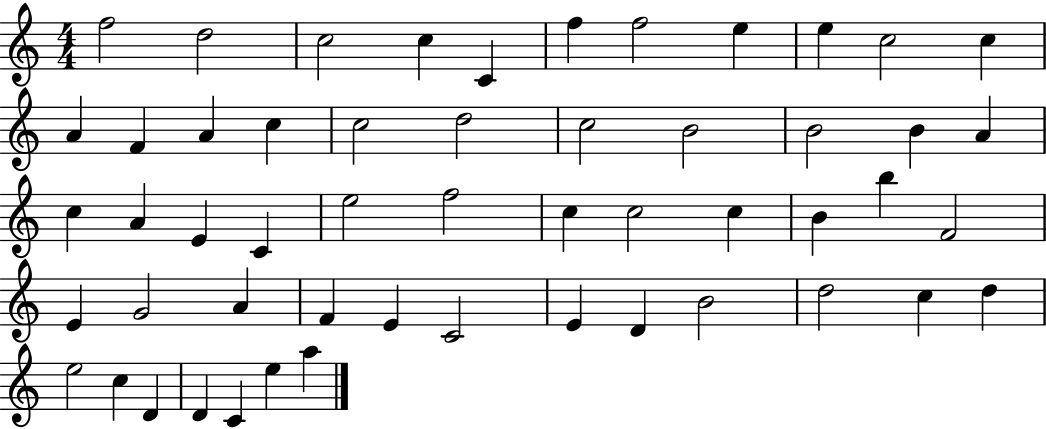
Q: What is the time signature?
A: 4/4